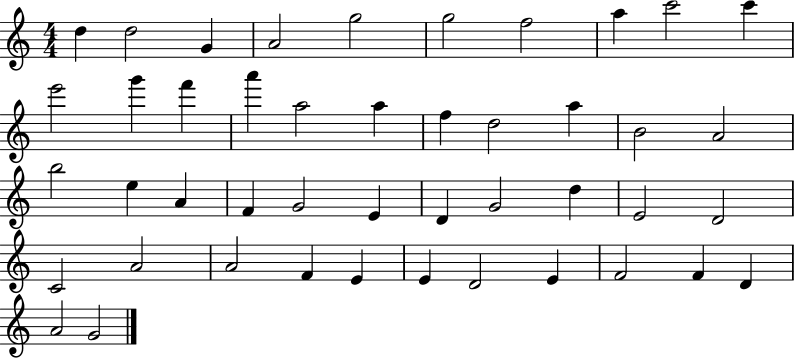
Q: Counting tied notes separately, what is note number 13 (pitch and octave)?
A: F6